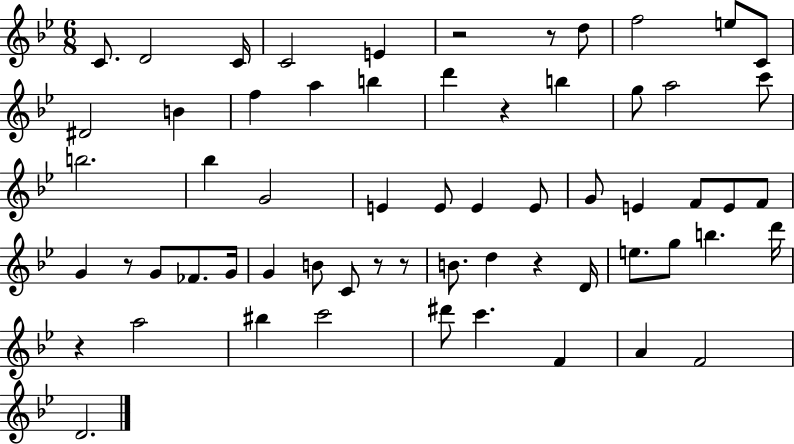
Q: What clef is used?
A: treble